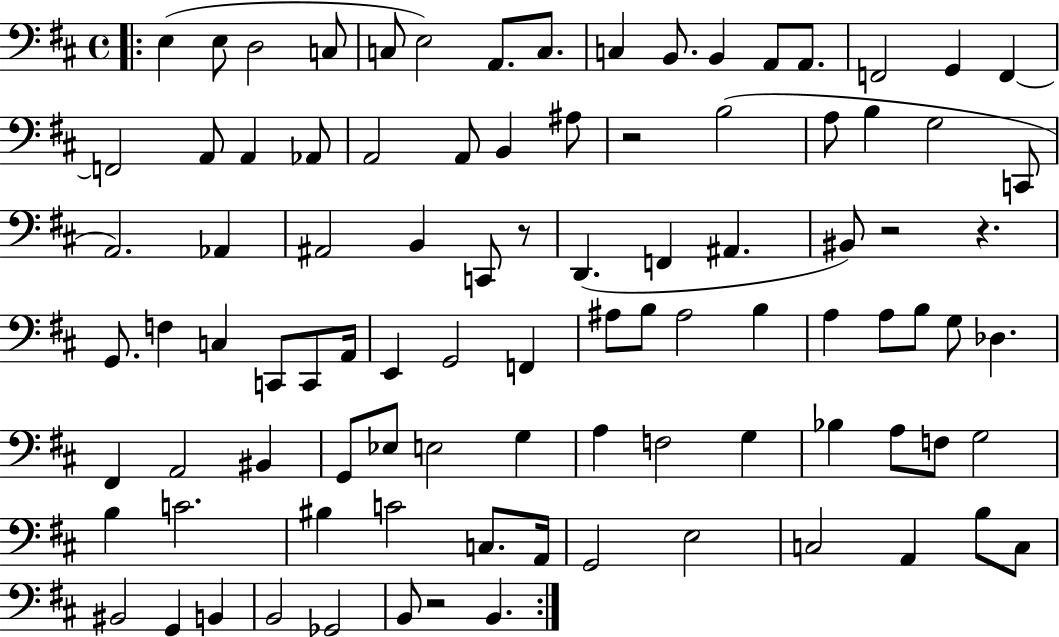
E3/q E3/e D3/h C3/e C3/e E3/h A2/e. C3/e. C3/q B2/e. B2/q A2/e A2/e. F2/h G2/q F2/q F2/h A2/e A2/q Ab2/e A2/h A2/e B2/q A#3/e R/h B3/h A3/e B3/q G3/h C2/e A2/h. Ab2/q A#2/h B2/q C2/e R/e D2/q. F2/q A#2/q. B#2/e R/h R/q. G2/e. F3/q C3/q C2/e C2/e A2/s E2/q G2/h F2/q A#3/e B3/e A#3/h B3/q A3/q A3/e B3/e G3/e Db3/q. F#2/q A2/h B#2/q G2/e Eb3/e E3/h G3/q A3/q F3/h G3/q Bb3/q A3/e F3/e G3/h B3/q C4/h. B#3/q C4/h C3/e. A2/s G2/h E3/h C3/h A2/q B3/e C3/e B#2/h G2/q B2/q B2/h Gb2/h B2/e R/h B2/q.